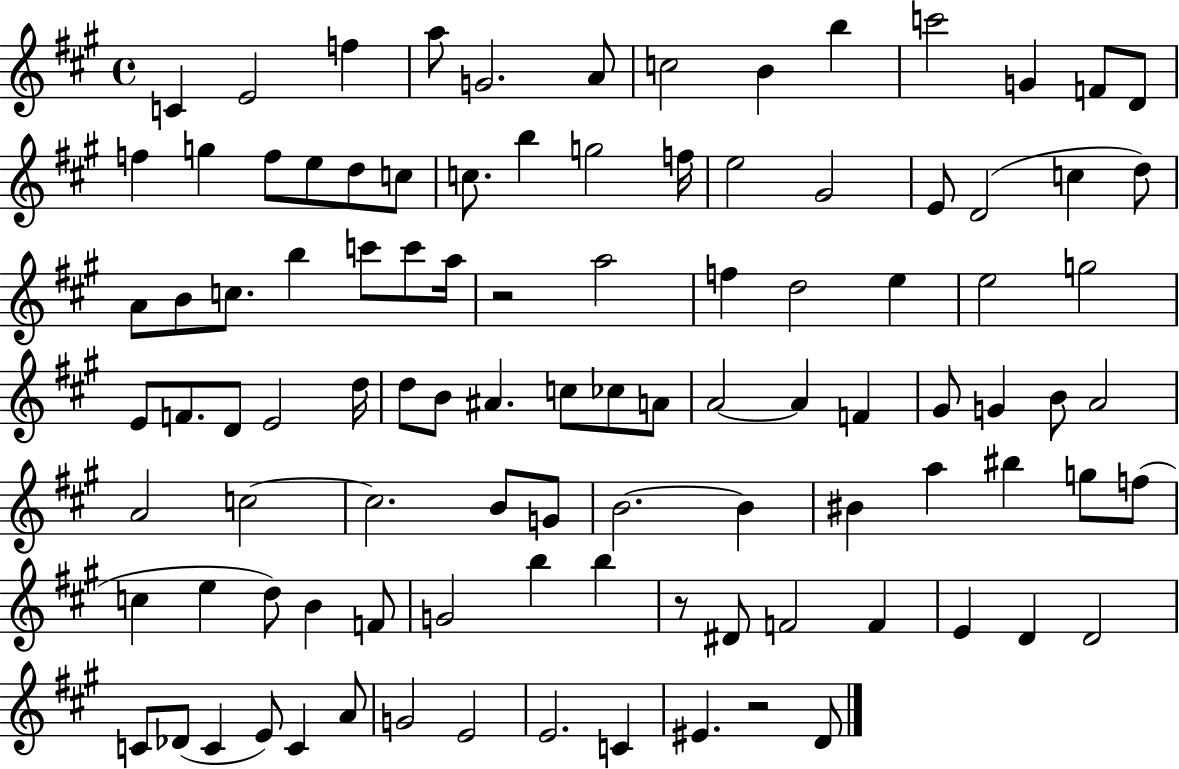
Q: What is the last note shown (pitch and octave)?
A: D4